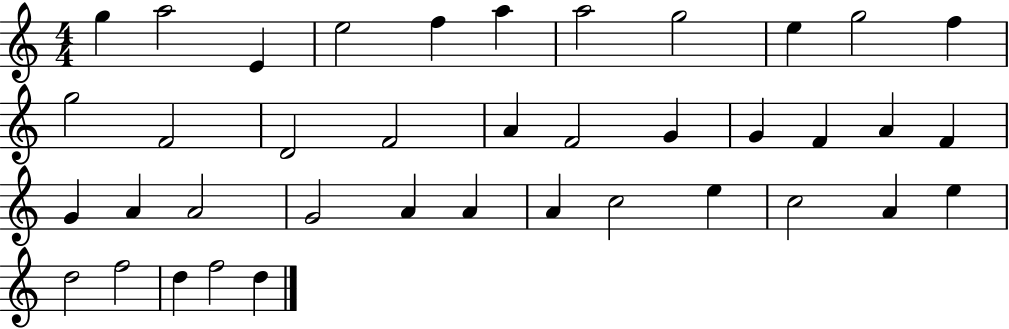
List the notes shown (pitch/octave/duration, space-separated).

G5/q A5/h E4/q E5/h F5/q A5/q A5/h G5/h E5/q G5/h F5/q G5/h F4/h D4/h F4/h A4/q F4/h G4/q G4/q F4/q A4/q F4/q G4/q A4/q A4/h G4/h A4/q A4/q A4/q C5/h E5/q C5/h A4/q E5/q D5/h F5/h D5/q F5/h D5/q